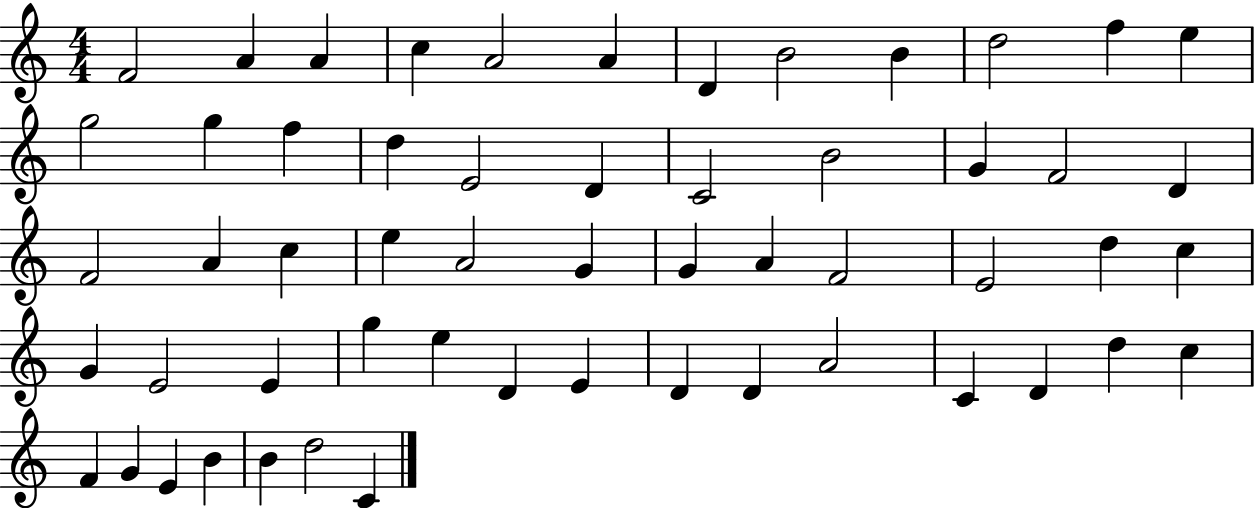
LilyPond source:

{
  \clef treble
  \numericTimeSignature
  \time 4/4
  \key c \major
  f'2 a'4 a'4 | c''4 a'2 a'4 | d'4 b'2 b'4 | d''2 f''4 e''4 | \break g''2 g''4 f''4 | d''4 e'2 d'4 | c'2 b'2 | g'4 f'2 d'4 | \break f'2 a'4 c''4 | e''4 a'2 g'4 | g'4 a'4 f'2 | e'2 d''4 c''4 | \break g'4 e'2 e'4 | g''4 e''4 d'4 e'4 | d'4 d'4 a'2 | c'4 d'4 d''4 c''4 | \break f'4 g'4 e'4 b'4 | b'4 d''2 c'4 | \bar "|."
}